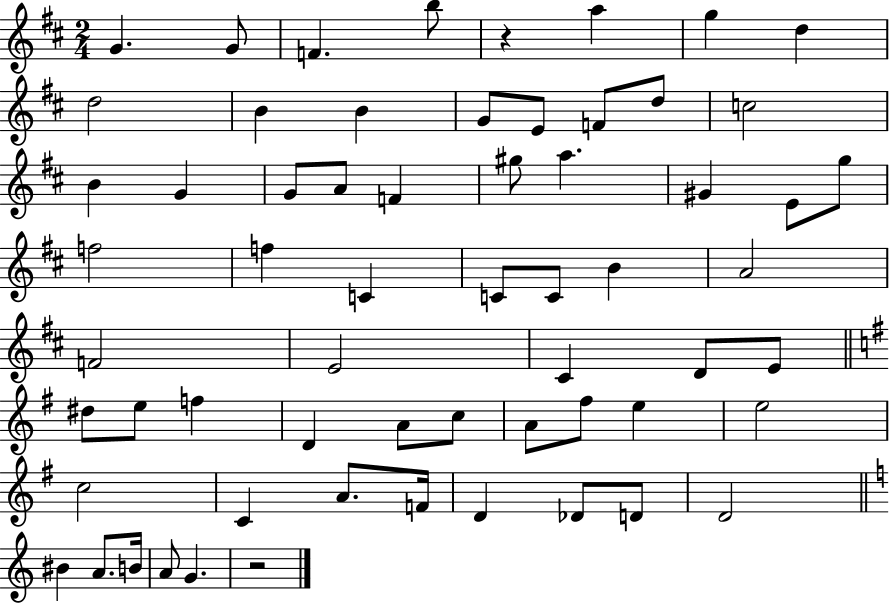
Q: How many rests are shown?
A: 2